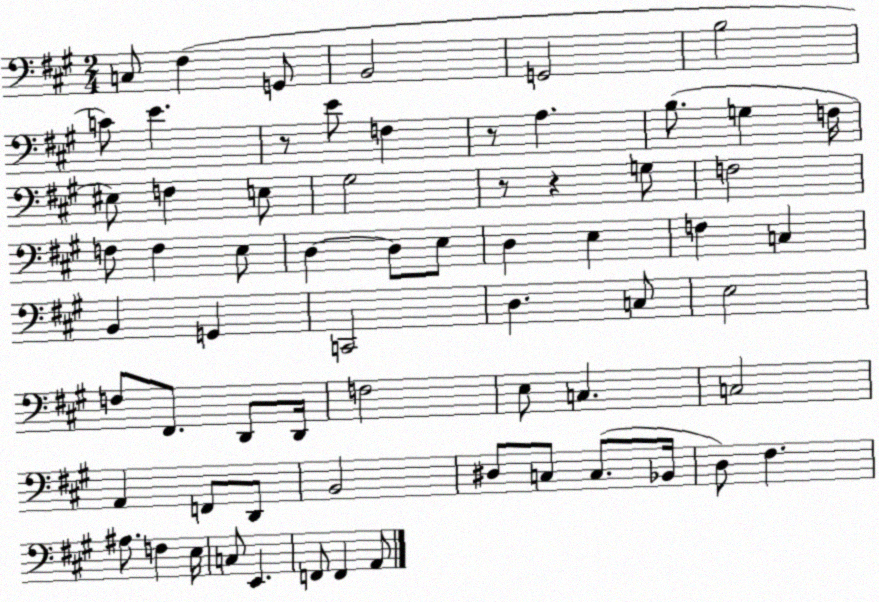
X:1
T:
M:2/4
L:1/8
K:A clef=bass
=C, (F,2 =G,, | B,,4 | =G,,4 | B,4 |
=C) E3 | z E =F,2 | z A,3 | (B,3/2 =G,2 =F,/2 |
^E,) =F,2 =E, | G,4 | z z2 =G, | =F,4 |
=F, =F,2 E, | D,2- D, E, | D,2 E,2 | =F,2 =C,2 |
B,,2 =G,,2 | =C,,4 | D,3 =C, | E,4 |
=F, ^F,,3/2 D,, D,,/2 | =F,4 | E, =C,3 | =C,4 |
A,,2 =F,, D,, | B,,4 | ^D, =C, (=C,3/2 _B,,/2 | D,) F,3 |
^A,3/2 =F,2 E,/2 | =C, E,,3 | =F,, =F,,2 A,, |]